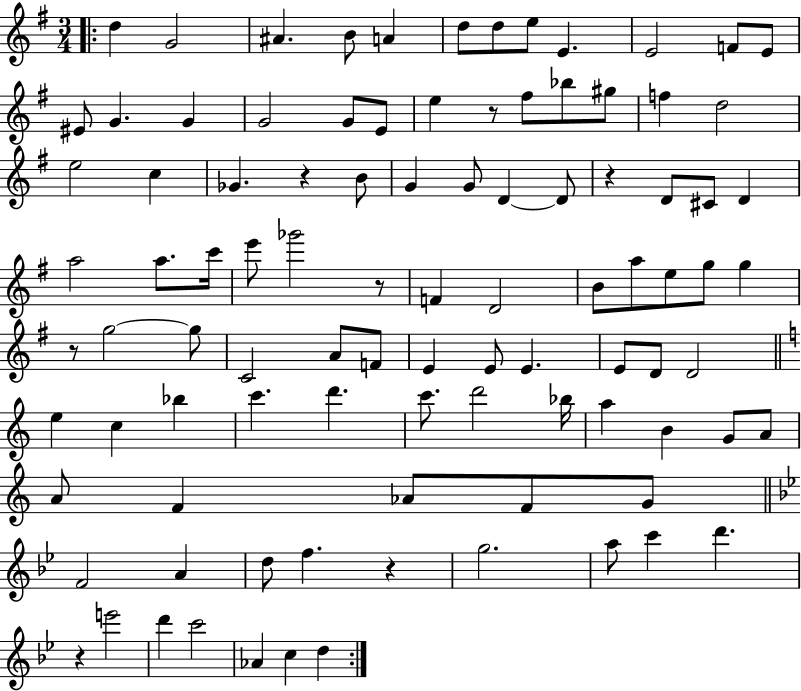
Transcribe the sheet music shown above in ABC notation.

X:1
T:
M:3/4
L:1/8
K:G
|: d2 G4 | ^A3 B =A2 | d d e E3 | E4 =F E |
^E G3 G2 | G4 G E | e2 z f _b ^g | =f2 d4 |
e4 c2 | _G3 z2 B | G2 G D2- D | z2 D ^C D2 |
a4 a3/2 c'/2 | e' _g'4 z | =F2 D4 | B a e g g2 |
z g4- g | C4 A =F | E2 E E3 | E D D4 ||
K:C
e2 c2 _b2 | c'3 d'3 | c'3/2 d'4 _b/2 | a2 B2 G A |
A F2 _A F G ||
K:Bb
F4 A2 | d f3 z2 | g6 | a c'2 d'3 |
z2 =e'4 | d'2 c'4 | _A2 c2 d2 :|